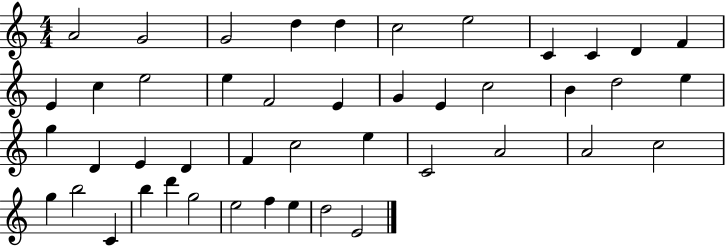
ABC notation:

X:1
T:
M:4/4
L:1/8
K:C
A4 G4 | G4 d2 d2 | c4 e4 | C2 C2 D2 F2 |
E2 c2 e4 | e2 F4 E2 | G2 E2 c4 | B2 d4 e2 |
g2 D2 E2 D2 | F2 c4 e2 | C4 A4 | A4 c4 |
g2 b4 C2 | b2 d'2 g4 | e4 f2 e2 | d4 E4 |]